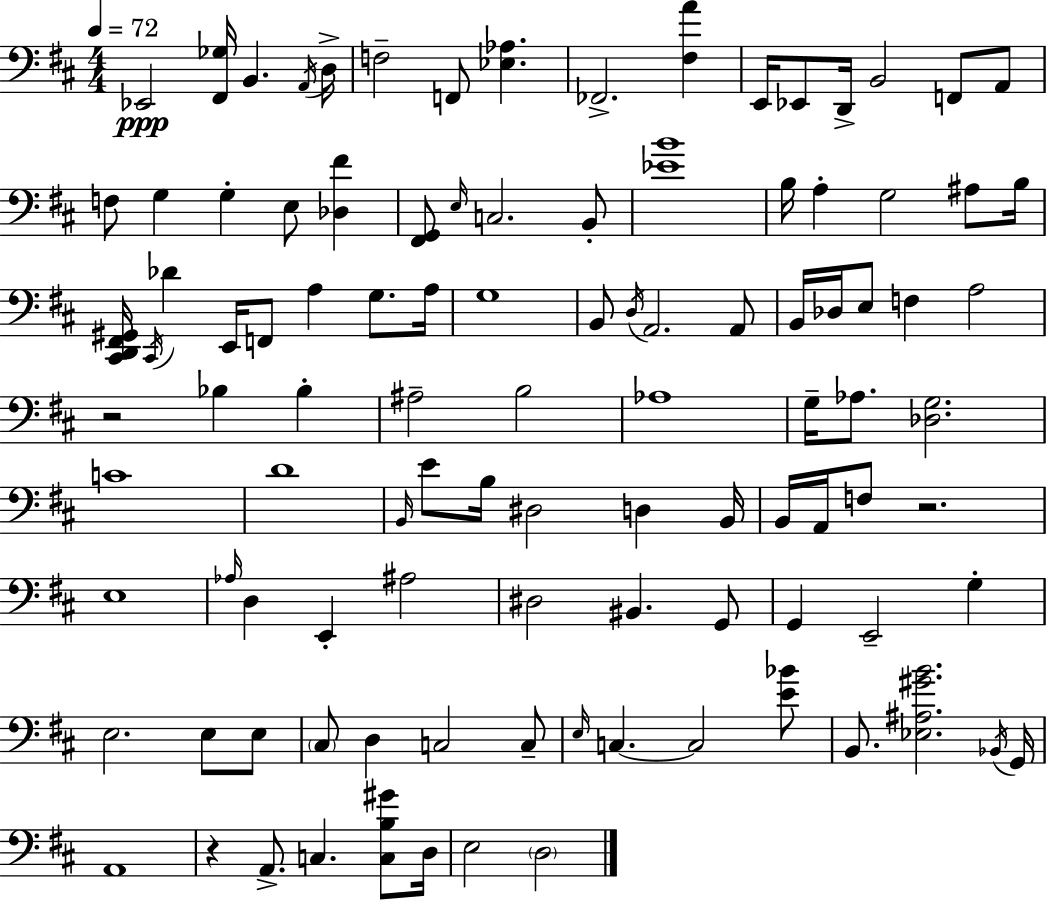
Eb2/h [F#2,Gb3]/s B2/q. {A2/s} D3/s F3/h F2/e [Eb3,Ab3]/q. Fb2/h. [F#3,A4]/q E2/s Eb2/e D2/s B2/h F2/e A2/e F3/e G3/q G3/q E3/e [Db3,F#4]/q [F#2,G2]/e {E3/s} C3/h. B2/e [Eb4,B4]/w B3/s A3/q G3/h A#3/e B3/s [C#2,D2,F#2,G#2]/s {C#2/s} Db4/q E2/s F2/e A3/q G3/e. A3/s G3/w B2/e {D3/s} A2/h. A2/e B2/s Db3/s E3/e F3/q A3/h R/h Bb3/q Bb3/q A#3/h B3/h Ab3/w G3/s Ab3/e. [Db3,G3]/h. C4/w D4/w {B2/s} E4/e B3/s D#3/h D3/q B2/s B2/s A2/s F3/e R/h. E3/w {Ab3/s} D3/q E2/q A#3/h D#3/h B#2/q. G2/e G2/q E2/h G3/q E3/h. E3/e E3/e C#3/e D3/q C3/h C3/e {E3/s} C3/q. C3/h [E4,Bb4]/e B2/e. [Eb3,A#3,G#4,B4]/h. {Bb2/s} G2/s A2/w R/q A2/e. C3/q. [C3,B3,G#4]/e D3/s E3/h D3/h